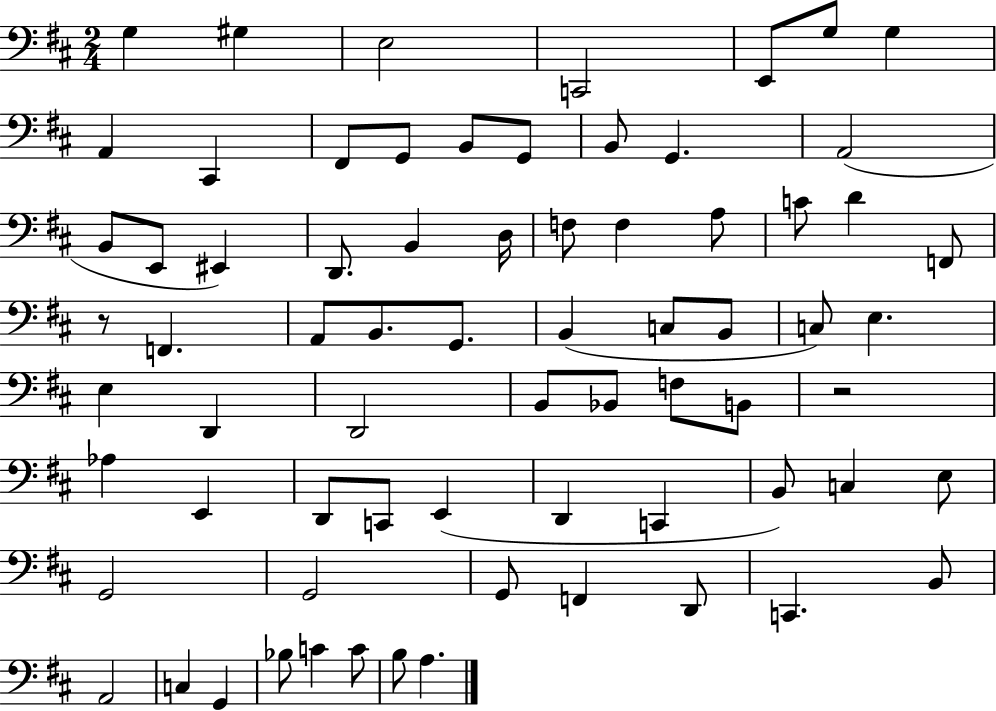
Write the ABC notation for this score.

X:1
T:
M:2/4
L:1/8
K:D clef=bass
G,2 ^G,2 | E,4 | =C,,4 | E,, G, G,2 |
A,,2 C,,2 | F,, G,, B,, G,, | B,, G,,3 | (A,,4 |
B,, E,, ^E,,2) | D,,3/2 B,,2 D,/2 | =F, =F,2 A, | =C D2 =F,, |
z =F,,3 | A,, B,,3/2 G,,3/2 | (B,,2 =C, B,, | =C,) E,3 |
E,2 D,,2 | D,,4 | B,, _B,, =F, =B,, | z4 |
_A,2 E,,2 | D,, =C,, (E,,2 | D,,2 =C,,2 | B,,) =C,2 E, |
G,,4 | G,,4 | G,, =F,,2 D,, | =C,,3 B,, |
A,,4 | =C,2 G,,2 | _B, =C2 =C | B, A,3 |]